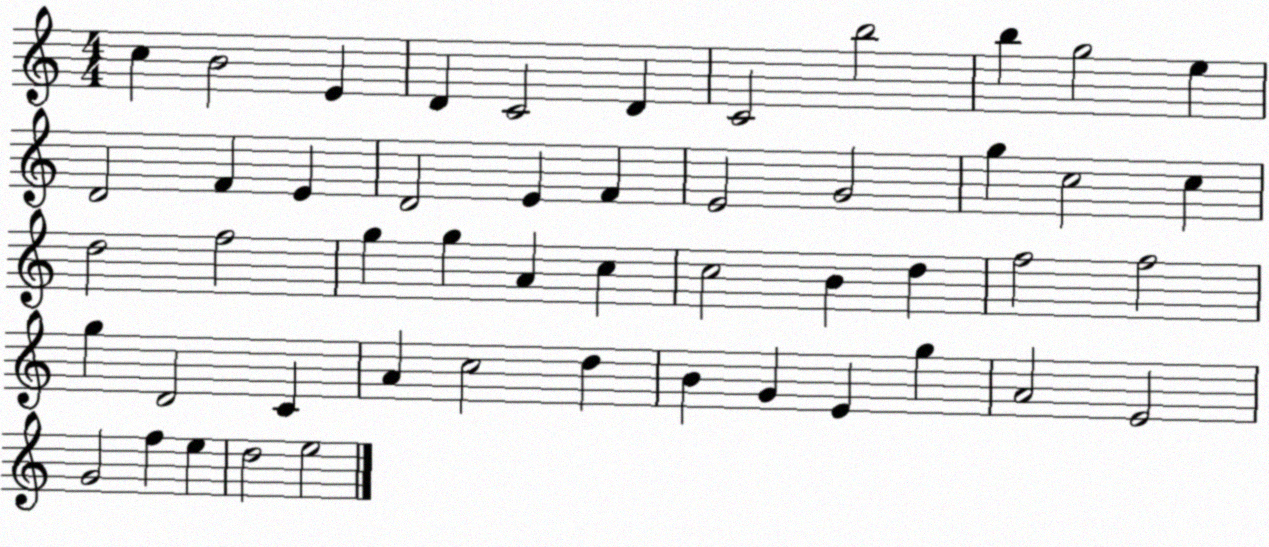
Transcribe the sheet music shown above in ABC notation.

X:1
T:
M:4/4
L:1/8
K:C
c2 B4 E2 | D2 C4 D2 | C4 b4 | b2 g4 e2 |
D4 F2 E2 | D4 E2 F2 | E4 G4 | g2 c4 c2 |
d4 f4 | g2 g2 A2 c2 | c4 B2 d2 | f4 f4 |
g2 D4 C2 | A2 c4 d2 | B2 G2 E2 g2 | A4 E4 |
G4 f2 e2 | d4 e4 |]